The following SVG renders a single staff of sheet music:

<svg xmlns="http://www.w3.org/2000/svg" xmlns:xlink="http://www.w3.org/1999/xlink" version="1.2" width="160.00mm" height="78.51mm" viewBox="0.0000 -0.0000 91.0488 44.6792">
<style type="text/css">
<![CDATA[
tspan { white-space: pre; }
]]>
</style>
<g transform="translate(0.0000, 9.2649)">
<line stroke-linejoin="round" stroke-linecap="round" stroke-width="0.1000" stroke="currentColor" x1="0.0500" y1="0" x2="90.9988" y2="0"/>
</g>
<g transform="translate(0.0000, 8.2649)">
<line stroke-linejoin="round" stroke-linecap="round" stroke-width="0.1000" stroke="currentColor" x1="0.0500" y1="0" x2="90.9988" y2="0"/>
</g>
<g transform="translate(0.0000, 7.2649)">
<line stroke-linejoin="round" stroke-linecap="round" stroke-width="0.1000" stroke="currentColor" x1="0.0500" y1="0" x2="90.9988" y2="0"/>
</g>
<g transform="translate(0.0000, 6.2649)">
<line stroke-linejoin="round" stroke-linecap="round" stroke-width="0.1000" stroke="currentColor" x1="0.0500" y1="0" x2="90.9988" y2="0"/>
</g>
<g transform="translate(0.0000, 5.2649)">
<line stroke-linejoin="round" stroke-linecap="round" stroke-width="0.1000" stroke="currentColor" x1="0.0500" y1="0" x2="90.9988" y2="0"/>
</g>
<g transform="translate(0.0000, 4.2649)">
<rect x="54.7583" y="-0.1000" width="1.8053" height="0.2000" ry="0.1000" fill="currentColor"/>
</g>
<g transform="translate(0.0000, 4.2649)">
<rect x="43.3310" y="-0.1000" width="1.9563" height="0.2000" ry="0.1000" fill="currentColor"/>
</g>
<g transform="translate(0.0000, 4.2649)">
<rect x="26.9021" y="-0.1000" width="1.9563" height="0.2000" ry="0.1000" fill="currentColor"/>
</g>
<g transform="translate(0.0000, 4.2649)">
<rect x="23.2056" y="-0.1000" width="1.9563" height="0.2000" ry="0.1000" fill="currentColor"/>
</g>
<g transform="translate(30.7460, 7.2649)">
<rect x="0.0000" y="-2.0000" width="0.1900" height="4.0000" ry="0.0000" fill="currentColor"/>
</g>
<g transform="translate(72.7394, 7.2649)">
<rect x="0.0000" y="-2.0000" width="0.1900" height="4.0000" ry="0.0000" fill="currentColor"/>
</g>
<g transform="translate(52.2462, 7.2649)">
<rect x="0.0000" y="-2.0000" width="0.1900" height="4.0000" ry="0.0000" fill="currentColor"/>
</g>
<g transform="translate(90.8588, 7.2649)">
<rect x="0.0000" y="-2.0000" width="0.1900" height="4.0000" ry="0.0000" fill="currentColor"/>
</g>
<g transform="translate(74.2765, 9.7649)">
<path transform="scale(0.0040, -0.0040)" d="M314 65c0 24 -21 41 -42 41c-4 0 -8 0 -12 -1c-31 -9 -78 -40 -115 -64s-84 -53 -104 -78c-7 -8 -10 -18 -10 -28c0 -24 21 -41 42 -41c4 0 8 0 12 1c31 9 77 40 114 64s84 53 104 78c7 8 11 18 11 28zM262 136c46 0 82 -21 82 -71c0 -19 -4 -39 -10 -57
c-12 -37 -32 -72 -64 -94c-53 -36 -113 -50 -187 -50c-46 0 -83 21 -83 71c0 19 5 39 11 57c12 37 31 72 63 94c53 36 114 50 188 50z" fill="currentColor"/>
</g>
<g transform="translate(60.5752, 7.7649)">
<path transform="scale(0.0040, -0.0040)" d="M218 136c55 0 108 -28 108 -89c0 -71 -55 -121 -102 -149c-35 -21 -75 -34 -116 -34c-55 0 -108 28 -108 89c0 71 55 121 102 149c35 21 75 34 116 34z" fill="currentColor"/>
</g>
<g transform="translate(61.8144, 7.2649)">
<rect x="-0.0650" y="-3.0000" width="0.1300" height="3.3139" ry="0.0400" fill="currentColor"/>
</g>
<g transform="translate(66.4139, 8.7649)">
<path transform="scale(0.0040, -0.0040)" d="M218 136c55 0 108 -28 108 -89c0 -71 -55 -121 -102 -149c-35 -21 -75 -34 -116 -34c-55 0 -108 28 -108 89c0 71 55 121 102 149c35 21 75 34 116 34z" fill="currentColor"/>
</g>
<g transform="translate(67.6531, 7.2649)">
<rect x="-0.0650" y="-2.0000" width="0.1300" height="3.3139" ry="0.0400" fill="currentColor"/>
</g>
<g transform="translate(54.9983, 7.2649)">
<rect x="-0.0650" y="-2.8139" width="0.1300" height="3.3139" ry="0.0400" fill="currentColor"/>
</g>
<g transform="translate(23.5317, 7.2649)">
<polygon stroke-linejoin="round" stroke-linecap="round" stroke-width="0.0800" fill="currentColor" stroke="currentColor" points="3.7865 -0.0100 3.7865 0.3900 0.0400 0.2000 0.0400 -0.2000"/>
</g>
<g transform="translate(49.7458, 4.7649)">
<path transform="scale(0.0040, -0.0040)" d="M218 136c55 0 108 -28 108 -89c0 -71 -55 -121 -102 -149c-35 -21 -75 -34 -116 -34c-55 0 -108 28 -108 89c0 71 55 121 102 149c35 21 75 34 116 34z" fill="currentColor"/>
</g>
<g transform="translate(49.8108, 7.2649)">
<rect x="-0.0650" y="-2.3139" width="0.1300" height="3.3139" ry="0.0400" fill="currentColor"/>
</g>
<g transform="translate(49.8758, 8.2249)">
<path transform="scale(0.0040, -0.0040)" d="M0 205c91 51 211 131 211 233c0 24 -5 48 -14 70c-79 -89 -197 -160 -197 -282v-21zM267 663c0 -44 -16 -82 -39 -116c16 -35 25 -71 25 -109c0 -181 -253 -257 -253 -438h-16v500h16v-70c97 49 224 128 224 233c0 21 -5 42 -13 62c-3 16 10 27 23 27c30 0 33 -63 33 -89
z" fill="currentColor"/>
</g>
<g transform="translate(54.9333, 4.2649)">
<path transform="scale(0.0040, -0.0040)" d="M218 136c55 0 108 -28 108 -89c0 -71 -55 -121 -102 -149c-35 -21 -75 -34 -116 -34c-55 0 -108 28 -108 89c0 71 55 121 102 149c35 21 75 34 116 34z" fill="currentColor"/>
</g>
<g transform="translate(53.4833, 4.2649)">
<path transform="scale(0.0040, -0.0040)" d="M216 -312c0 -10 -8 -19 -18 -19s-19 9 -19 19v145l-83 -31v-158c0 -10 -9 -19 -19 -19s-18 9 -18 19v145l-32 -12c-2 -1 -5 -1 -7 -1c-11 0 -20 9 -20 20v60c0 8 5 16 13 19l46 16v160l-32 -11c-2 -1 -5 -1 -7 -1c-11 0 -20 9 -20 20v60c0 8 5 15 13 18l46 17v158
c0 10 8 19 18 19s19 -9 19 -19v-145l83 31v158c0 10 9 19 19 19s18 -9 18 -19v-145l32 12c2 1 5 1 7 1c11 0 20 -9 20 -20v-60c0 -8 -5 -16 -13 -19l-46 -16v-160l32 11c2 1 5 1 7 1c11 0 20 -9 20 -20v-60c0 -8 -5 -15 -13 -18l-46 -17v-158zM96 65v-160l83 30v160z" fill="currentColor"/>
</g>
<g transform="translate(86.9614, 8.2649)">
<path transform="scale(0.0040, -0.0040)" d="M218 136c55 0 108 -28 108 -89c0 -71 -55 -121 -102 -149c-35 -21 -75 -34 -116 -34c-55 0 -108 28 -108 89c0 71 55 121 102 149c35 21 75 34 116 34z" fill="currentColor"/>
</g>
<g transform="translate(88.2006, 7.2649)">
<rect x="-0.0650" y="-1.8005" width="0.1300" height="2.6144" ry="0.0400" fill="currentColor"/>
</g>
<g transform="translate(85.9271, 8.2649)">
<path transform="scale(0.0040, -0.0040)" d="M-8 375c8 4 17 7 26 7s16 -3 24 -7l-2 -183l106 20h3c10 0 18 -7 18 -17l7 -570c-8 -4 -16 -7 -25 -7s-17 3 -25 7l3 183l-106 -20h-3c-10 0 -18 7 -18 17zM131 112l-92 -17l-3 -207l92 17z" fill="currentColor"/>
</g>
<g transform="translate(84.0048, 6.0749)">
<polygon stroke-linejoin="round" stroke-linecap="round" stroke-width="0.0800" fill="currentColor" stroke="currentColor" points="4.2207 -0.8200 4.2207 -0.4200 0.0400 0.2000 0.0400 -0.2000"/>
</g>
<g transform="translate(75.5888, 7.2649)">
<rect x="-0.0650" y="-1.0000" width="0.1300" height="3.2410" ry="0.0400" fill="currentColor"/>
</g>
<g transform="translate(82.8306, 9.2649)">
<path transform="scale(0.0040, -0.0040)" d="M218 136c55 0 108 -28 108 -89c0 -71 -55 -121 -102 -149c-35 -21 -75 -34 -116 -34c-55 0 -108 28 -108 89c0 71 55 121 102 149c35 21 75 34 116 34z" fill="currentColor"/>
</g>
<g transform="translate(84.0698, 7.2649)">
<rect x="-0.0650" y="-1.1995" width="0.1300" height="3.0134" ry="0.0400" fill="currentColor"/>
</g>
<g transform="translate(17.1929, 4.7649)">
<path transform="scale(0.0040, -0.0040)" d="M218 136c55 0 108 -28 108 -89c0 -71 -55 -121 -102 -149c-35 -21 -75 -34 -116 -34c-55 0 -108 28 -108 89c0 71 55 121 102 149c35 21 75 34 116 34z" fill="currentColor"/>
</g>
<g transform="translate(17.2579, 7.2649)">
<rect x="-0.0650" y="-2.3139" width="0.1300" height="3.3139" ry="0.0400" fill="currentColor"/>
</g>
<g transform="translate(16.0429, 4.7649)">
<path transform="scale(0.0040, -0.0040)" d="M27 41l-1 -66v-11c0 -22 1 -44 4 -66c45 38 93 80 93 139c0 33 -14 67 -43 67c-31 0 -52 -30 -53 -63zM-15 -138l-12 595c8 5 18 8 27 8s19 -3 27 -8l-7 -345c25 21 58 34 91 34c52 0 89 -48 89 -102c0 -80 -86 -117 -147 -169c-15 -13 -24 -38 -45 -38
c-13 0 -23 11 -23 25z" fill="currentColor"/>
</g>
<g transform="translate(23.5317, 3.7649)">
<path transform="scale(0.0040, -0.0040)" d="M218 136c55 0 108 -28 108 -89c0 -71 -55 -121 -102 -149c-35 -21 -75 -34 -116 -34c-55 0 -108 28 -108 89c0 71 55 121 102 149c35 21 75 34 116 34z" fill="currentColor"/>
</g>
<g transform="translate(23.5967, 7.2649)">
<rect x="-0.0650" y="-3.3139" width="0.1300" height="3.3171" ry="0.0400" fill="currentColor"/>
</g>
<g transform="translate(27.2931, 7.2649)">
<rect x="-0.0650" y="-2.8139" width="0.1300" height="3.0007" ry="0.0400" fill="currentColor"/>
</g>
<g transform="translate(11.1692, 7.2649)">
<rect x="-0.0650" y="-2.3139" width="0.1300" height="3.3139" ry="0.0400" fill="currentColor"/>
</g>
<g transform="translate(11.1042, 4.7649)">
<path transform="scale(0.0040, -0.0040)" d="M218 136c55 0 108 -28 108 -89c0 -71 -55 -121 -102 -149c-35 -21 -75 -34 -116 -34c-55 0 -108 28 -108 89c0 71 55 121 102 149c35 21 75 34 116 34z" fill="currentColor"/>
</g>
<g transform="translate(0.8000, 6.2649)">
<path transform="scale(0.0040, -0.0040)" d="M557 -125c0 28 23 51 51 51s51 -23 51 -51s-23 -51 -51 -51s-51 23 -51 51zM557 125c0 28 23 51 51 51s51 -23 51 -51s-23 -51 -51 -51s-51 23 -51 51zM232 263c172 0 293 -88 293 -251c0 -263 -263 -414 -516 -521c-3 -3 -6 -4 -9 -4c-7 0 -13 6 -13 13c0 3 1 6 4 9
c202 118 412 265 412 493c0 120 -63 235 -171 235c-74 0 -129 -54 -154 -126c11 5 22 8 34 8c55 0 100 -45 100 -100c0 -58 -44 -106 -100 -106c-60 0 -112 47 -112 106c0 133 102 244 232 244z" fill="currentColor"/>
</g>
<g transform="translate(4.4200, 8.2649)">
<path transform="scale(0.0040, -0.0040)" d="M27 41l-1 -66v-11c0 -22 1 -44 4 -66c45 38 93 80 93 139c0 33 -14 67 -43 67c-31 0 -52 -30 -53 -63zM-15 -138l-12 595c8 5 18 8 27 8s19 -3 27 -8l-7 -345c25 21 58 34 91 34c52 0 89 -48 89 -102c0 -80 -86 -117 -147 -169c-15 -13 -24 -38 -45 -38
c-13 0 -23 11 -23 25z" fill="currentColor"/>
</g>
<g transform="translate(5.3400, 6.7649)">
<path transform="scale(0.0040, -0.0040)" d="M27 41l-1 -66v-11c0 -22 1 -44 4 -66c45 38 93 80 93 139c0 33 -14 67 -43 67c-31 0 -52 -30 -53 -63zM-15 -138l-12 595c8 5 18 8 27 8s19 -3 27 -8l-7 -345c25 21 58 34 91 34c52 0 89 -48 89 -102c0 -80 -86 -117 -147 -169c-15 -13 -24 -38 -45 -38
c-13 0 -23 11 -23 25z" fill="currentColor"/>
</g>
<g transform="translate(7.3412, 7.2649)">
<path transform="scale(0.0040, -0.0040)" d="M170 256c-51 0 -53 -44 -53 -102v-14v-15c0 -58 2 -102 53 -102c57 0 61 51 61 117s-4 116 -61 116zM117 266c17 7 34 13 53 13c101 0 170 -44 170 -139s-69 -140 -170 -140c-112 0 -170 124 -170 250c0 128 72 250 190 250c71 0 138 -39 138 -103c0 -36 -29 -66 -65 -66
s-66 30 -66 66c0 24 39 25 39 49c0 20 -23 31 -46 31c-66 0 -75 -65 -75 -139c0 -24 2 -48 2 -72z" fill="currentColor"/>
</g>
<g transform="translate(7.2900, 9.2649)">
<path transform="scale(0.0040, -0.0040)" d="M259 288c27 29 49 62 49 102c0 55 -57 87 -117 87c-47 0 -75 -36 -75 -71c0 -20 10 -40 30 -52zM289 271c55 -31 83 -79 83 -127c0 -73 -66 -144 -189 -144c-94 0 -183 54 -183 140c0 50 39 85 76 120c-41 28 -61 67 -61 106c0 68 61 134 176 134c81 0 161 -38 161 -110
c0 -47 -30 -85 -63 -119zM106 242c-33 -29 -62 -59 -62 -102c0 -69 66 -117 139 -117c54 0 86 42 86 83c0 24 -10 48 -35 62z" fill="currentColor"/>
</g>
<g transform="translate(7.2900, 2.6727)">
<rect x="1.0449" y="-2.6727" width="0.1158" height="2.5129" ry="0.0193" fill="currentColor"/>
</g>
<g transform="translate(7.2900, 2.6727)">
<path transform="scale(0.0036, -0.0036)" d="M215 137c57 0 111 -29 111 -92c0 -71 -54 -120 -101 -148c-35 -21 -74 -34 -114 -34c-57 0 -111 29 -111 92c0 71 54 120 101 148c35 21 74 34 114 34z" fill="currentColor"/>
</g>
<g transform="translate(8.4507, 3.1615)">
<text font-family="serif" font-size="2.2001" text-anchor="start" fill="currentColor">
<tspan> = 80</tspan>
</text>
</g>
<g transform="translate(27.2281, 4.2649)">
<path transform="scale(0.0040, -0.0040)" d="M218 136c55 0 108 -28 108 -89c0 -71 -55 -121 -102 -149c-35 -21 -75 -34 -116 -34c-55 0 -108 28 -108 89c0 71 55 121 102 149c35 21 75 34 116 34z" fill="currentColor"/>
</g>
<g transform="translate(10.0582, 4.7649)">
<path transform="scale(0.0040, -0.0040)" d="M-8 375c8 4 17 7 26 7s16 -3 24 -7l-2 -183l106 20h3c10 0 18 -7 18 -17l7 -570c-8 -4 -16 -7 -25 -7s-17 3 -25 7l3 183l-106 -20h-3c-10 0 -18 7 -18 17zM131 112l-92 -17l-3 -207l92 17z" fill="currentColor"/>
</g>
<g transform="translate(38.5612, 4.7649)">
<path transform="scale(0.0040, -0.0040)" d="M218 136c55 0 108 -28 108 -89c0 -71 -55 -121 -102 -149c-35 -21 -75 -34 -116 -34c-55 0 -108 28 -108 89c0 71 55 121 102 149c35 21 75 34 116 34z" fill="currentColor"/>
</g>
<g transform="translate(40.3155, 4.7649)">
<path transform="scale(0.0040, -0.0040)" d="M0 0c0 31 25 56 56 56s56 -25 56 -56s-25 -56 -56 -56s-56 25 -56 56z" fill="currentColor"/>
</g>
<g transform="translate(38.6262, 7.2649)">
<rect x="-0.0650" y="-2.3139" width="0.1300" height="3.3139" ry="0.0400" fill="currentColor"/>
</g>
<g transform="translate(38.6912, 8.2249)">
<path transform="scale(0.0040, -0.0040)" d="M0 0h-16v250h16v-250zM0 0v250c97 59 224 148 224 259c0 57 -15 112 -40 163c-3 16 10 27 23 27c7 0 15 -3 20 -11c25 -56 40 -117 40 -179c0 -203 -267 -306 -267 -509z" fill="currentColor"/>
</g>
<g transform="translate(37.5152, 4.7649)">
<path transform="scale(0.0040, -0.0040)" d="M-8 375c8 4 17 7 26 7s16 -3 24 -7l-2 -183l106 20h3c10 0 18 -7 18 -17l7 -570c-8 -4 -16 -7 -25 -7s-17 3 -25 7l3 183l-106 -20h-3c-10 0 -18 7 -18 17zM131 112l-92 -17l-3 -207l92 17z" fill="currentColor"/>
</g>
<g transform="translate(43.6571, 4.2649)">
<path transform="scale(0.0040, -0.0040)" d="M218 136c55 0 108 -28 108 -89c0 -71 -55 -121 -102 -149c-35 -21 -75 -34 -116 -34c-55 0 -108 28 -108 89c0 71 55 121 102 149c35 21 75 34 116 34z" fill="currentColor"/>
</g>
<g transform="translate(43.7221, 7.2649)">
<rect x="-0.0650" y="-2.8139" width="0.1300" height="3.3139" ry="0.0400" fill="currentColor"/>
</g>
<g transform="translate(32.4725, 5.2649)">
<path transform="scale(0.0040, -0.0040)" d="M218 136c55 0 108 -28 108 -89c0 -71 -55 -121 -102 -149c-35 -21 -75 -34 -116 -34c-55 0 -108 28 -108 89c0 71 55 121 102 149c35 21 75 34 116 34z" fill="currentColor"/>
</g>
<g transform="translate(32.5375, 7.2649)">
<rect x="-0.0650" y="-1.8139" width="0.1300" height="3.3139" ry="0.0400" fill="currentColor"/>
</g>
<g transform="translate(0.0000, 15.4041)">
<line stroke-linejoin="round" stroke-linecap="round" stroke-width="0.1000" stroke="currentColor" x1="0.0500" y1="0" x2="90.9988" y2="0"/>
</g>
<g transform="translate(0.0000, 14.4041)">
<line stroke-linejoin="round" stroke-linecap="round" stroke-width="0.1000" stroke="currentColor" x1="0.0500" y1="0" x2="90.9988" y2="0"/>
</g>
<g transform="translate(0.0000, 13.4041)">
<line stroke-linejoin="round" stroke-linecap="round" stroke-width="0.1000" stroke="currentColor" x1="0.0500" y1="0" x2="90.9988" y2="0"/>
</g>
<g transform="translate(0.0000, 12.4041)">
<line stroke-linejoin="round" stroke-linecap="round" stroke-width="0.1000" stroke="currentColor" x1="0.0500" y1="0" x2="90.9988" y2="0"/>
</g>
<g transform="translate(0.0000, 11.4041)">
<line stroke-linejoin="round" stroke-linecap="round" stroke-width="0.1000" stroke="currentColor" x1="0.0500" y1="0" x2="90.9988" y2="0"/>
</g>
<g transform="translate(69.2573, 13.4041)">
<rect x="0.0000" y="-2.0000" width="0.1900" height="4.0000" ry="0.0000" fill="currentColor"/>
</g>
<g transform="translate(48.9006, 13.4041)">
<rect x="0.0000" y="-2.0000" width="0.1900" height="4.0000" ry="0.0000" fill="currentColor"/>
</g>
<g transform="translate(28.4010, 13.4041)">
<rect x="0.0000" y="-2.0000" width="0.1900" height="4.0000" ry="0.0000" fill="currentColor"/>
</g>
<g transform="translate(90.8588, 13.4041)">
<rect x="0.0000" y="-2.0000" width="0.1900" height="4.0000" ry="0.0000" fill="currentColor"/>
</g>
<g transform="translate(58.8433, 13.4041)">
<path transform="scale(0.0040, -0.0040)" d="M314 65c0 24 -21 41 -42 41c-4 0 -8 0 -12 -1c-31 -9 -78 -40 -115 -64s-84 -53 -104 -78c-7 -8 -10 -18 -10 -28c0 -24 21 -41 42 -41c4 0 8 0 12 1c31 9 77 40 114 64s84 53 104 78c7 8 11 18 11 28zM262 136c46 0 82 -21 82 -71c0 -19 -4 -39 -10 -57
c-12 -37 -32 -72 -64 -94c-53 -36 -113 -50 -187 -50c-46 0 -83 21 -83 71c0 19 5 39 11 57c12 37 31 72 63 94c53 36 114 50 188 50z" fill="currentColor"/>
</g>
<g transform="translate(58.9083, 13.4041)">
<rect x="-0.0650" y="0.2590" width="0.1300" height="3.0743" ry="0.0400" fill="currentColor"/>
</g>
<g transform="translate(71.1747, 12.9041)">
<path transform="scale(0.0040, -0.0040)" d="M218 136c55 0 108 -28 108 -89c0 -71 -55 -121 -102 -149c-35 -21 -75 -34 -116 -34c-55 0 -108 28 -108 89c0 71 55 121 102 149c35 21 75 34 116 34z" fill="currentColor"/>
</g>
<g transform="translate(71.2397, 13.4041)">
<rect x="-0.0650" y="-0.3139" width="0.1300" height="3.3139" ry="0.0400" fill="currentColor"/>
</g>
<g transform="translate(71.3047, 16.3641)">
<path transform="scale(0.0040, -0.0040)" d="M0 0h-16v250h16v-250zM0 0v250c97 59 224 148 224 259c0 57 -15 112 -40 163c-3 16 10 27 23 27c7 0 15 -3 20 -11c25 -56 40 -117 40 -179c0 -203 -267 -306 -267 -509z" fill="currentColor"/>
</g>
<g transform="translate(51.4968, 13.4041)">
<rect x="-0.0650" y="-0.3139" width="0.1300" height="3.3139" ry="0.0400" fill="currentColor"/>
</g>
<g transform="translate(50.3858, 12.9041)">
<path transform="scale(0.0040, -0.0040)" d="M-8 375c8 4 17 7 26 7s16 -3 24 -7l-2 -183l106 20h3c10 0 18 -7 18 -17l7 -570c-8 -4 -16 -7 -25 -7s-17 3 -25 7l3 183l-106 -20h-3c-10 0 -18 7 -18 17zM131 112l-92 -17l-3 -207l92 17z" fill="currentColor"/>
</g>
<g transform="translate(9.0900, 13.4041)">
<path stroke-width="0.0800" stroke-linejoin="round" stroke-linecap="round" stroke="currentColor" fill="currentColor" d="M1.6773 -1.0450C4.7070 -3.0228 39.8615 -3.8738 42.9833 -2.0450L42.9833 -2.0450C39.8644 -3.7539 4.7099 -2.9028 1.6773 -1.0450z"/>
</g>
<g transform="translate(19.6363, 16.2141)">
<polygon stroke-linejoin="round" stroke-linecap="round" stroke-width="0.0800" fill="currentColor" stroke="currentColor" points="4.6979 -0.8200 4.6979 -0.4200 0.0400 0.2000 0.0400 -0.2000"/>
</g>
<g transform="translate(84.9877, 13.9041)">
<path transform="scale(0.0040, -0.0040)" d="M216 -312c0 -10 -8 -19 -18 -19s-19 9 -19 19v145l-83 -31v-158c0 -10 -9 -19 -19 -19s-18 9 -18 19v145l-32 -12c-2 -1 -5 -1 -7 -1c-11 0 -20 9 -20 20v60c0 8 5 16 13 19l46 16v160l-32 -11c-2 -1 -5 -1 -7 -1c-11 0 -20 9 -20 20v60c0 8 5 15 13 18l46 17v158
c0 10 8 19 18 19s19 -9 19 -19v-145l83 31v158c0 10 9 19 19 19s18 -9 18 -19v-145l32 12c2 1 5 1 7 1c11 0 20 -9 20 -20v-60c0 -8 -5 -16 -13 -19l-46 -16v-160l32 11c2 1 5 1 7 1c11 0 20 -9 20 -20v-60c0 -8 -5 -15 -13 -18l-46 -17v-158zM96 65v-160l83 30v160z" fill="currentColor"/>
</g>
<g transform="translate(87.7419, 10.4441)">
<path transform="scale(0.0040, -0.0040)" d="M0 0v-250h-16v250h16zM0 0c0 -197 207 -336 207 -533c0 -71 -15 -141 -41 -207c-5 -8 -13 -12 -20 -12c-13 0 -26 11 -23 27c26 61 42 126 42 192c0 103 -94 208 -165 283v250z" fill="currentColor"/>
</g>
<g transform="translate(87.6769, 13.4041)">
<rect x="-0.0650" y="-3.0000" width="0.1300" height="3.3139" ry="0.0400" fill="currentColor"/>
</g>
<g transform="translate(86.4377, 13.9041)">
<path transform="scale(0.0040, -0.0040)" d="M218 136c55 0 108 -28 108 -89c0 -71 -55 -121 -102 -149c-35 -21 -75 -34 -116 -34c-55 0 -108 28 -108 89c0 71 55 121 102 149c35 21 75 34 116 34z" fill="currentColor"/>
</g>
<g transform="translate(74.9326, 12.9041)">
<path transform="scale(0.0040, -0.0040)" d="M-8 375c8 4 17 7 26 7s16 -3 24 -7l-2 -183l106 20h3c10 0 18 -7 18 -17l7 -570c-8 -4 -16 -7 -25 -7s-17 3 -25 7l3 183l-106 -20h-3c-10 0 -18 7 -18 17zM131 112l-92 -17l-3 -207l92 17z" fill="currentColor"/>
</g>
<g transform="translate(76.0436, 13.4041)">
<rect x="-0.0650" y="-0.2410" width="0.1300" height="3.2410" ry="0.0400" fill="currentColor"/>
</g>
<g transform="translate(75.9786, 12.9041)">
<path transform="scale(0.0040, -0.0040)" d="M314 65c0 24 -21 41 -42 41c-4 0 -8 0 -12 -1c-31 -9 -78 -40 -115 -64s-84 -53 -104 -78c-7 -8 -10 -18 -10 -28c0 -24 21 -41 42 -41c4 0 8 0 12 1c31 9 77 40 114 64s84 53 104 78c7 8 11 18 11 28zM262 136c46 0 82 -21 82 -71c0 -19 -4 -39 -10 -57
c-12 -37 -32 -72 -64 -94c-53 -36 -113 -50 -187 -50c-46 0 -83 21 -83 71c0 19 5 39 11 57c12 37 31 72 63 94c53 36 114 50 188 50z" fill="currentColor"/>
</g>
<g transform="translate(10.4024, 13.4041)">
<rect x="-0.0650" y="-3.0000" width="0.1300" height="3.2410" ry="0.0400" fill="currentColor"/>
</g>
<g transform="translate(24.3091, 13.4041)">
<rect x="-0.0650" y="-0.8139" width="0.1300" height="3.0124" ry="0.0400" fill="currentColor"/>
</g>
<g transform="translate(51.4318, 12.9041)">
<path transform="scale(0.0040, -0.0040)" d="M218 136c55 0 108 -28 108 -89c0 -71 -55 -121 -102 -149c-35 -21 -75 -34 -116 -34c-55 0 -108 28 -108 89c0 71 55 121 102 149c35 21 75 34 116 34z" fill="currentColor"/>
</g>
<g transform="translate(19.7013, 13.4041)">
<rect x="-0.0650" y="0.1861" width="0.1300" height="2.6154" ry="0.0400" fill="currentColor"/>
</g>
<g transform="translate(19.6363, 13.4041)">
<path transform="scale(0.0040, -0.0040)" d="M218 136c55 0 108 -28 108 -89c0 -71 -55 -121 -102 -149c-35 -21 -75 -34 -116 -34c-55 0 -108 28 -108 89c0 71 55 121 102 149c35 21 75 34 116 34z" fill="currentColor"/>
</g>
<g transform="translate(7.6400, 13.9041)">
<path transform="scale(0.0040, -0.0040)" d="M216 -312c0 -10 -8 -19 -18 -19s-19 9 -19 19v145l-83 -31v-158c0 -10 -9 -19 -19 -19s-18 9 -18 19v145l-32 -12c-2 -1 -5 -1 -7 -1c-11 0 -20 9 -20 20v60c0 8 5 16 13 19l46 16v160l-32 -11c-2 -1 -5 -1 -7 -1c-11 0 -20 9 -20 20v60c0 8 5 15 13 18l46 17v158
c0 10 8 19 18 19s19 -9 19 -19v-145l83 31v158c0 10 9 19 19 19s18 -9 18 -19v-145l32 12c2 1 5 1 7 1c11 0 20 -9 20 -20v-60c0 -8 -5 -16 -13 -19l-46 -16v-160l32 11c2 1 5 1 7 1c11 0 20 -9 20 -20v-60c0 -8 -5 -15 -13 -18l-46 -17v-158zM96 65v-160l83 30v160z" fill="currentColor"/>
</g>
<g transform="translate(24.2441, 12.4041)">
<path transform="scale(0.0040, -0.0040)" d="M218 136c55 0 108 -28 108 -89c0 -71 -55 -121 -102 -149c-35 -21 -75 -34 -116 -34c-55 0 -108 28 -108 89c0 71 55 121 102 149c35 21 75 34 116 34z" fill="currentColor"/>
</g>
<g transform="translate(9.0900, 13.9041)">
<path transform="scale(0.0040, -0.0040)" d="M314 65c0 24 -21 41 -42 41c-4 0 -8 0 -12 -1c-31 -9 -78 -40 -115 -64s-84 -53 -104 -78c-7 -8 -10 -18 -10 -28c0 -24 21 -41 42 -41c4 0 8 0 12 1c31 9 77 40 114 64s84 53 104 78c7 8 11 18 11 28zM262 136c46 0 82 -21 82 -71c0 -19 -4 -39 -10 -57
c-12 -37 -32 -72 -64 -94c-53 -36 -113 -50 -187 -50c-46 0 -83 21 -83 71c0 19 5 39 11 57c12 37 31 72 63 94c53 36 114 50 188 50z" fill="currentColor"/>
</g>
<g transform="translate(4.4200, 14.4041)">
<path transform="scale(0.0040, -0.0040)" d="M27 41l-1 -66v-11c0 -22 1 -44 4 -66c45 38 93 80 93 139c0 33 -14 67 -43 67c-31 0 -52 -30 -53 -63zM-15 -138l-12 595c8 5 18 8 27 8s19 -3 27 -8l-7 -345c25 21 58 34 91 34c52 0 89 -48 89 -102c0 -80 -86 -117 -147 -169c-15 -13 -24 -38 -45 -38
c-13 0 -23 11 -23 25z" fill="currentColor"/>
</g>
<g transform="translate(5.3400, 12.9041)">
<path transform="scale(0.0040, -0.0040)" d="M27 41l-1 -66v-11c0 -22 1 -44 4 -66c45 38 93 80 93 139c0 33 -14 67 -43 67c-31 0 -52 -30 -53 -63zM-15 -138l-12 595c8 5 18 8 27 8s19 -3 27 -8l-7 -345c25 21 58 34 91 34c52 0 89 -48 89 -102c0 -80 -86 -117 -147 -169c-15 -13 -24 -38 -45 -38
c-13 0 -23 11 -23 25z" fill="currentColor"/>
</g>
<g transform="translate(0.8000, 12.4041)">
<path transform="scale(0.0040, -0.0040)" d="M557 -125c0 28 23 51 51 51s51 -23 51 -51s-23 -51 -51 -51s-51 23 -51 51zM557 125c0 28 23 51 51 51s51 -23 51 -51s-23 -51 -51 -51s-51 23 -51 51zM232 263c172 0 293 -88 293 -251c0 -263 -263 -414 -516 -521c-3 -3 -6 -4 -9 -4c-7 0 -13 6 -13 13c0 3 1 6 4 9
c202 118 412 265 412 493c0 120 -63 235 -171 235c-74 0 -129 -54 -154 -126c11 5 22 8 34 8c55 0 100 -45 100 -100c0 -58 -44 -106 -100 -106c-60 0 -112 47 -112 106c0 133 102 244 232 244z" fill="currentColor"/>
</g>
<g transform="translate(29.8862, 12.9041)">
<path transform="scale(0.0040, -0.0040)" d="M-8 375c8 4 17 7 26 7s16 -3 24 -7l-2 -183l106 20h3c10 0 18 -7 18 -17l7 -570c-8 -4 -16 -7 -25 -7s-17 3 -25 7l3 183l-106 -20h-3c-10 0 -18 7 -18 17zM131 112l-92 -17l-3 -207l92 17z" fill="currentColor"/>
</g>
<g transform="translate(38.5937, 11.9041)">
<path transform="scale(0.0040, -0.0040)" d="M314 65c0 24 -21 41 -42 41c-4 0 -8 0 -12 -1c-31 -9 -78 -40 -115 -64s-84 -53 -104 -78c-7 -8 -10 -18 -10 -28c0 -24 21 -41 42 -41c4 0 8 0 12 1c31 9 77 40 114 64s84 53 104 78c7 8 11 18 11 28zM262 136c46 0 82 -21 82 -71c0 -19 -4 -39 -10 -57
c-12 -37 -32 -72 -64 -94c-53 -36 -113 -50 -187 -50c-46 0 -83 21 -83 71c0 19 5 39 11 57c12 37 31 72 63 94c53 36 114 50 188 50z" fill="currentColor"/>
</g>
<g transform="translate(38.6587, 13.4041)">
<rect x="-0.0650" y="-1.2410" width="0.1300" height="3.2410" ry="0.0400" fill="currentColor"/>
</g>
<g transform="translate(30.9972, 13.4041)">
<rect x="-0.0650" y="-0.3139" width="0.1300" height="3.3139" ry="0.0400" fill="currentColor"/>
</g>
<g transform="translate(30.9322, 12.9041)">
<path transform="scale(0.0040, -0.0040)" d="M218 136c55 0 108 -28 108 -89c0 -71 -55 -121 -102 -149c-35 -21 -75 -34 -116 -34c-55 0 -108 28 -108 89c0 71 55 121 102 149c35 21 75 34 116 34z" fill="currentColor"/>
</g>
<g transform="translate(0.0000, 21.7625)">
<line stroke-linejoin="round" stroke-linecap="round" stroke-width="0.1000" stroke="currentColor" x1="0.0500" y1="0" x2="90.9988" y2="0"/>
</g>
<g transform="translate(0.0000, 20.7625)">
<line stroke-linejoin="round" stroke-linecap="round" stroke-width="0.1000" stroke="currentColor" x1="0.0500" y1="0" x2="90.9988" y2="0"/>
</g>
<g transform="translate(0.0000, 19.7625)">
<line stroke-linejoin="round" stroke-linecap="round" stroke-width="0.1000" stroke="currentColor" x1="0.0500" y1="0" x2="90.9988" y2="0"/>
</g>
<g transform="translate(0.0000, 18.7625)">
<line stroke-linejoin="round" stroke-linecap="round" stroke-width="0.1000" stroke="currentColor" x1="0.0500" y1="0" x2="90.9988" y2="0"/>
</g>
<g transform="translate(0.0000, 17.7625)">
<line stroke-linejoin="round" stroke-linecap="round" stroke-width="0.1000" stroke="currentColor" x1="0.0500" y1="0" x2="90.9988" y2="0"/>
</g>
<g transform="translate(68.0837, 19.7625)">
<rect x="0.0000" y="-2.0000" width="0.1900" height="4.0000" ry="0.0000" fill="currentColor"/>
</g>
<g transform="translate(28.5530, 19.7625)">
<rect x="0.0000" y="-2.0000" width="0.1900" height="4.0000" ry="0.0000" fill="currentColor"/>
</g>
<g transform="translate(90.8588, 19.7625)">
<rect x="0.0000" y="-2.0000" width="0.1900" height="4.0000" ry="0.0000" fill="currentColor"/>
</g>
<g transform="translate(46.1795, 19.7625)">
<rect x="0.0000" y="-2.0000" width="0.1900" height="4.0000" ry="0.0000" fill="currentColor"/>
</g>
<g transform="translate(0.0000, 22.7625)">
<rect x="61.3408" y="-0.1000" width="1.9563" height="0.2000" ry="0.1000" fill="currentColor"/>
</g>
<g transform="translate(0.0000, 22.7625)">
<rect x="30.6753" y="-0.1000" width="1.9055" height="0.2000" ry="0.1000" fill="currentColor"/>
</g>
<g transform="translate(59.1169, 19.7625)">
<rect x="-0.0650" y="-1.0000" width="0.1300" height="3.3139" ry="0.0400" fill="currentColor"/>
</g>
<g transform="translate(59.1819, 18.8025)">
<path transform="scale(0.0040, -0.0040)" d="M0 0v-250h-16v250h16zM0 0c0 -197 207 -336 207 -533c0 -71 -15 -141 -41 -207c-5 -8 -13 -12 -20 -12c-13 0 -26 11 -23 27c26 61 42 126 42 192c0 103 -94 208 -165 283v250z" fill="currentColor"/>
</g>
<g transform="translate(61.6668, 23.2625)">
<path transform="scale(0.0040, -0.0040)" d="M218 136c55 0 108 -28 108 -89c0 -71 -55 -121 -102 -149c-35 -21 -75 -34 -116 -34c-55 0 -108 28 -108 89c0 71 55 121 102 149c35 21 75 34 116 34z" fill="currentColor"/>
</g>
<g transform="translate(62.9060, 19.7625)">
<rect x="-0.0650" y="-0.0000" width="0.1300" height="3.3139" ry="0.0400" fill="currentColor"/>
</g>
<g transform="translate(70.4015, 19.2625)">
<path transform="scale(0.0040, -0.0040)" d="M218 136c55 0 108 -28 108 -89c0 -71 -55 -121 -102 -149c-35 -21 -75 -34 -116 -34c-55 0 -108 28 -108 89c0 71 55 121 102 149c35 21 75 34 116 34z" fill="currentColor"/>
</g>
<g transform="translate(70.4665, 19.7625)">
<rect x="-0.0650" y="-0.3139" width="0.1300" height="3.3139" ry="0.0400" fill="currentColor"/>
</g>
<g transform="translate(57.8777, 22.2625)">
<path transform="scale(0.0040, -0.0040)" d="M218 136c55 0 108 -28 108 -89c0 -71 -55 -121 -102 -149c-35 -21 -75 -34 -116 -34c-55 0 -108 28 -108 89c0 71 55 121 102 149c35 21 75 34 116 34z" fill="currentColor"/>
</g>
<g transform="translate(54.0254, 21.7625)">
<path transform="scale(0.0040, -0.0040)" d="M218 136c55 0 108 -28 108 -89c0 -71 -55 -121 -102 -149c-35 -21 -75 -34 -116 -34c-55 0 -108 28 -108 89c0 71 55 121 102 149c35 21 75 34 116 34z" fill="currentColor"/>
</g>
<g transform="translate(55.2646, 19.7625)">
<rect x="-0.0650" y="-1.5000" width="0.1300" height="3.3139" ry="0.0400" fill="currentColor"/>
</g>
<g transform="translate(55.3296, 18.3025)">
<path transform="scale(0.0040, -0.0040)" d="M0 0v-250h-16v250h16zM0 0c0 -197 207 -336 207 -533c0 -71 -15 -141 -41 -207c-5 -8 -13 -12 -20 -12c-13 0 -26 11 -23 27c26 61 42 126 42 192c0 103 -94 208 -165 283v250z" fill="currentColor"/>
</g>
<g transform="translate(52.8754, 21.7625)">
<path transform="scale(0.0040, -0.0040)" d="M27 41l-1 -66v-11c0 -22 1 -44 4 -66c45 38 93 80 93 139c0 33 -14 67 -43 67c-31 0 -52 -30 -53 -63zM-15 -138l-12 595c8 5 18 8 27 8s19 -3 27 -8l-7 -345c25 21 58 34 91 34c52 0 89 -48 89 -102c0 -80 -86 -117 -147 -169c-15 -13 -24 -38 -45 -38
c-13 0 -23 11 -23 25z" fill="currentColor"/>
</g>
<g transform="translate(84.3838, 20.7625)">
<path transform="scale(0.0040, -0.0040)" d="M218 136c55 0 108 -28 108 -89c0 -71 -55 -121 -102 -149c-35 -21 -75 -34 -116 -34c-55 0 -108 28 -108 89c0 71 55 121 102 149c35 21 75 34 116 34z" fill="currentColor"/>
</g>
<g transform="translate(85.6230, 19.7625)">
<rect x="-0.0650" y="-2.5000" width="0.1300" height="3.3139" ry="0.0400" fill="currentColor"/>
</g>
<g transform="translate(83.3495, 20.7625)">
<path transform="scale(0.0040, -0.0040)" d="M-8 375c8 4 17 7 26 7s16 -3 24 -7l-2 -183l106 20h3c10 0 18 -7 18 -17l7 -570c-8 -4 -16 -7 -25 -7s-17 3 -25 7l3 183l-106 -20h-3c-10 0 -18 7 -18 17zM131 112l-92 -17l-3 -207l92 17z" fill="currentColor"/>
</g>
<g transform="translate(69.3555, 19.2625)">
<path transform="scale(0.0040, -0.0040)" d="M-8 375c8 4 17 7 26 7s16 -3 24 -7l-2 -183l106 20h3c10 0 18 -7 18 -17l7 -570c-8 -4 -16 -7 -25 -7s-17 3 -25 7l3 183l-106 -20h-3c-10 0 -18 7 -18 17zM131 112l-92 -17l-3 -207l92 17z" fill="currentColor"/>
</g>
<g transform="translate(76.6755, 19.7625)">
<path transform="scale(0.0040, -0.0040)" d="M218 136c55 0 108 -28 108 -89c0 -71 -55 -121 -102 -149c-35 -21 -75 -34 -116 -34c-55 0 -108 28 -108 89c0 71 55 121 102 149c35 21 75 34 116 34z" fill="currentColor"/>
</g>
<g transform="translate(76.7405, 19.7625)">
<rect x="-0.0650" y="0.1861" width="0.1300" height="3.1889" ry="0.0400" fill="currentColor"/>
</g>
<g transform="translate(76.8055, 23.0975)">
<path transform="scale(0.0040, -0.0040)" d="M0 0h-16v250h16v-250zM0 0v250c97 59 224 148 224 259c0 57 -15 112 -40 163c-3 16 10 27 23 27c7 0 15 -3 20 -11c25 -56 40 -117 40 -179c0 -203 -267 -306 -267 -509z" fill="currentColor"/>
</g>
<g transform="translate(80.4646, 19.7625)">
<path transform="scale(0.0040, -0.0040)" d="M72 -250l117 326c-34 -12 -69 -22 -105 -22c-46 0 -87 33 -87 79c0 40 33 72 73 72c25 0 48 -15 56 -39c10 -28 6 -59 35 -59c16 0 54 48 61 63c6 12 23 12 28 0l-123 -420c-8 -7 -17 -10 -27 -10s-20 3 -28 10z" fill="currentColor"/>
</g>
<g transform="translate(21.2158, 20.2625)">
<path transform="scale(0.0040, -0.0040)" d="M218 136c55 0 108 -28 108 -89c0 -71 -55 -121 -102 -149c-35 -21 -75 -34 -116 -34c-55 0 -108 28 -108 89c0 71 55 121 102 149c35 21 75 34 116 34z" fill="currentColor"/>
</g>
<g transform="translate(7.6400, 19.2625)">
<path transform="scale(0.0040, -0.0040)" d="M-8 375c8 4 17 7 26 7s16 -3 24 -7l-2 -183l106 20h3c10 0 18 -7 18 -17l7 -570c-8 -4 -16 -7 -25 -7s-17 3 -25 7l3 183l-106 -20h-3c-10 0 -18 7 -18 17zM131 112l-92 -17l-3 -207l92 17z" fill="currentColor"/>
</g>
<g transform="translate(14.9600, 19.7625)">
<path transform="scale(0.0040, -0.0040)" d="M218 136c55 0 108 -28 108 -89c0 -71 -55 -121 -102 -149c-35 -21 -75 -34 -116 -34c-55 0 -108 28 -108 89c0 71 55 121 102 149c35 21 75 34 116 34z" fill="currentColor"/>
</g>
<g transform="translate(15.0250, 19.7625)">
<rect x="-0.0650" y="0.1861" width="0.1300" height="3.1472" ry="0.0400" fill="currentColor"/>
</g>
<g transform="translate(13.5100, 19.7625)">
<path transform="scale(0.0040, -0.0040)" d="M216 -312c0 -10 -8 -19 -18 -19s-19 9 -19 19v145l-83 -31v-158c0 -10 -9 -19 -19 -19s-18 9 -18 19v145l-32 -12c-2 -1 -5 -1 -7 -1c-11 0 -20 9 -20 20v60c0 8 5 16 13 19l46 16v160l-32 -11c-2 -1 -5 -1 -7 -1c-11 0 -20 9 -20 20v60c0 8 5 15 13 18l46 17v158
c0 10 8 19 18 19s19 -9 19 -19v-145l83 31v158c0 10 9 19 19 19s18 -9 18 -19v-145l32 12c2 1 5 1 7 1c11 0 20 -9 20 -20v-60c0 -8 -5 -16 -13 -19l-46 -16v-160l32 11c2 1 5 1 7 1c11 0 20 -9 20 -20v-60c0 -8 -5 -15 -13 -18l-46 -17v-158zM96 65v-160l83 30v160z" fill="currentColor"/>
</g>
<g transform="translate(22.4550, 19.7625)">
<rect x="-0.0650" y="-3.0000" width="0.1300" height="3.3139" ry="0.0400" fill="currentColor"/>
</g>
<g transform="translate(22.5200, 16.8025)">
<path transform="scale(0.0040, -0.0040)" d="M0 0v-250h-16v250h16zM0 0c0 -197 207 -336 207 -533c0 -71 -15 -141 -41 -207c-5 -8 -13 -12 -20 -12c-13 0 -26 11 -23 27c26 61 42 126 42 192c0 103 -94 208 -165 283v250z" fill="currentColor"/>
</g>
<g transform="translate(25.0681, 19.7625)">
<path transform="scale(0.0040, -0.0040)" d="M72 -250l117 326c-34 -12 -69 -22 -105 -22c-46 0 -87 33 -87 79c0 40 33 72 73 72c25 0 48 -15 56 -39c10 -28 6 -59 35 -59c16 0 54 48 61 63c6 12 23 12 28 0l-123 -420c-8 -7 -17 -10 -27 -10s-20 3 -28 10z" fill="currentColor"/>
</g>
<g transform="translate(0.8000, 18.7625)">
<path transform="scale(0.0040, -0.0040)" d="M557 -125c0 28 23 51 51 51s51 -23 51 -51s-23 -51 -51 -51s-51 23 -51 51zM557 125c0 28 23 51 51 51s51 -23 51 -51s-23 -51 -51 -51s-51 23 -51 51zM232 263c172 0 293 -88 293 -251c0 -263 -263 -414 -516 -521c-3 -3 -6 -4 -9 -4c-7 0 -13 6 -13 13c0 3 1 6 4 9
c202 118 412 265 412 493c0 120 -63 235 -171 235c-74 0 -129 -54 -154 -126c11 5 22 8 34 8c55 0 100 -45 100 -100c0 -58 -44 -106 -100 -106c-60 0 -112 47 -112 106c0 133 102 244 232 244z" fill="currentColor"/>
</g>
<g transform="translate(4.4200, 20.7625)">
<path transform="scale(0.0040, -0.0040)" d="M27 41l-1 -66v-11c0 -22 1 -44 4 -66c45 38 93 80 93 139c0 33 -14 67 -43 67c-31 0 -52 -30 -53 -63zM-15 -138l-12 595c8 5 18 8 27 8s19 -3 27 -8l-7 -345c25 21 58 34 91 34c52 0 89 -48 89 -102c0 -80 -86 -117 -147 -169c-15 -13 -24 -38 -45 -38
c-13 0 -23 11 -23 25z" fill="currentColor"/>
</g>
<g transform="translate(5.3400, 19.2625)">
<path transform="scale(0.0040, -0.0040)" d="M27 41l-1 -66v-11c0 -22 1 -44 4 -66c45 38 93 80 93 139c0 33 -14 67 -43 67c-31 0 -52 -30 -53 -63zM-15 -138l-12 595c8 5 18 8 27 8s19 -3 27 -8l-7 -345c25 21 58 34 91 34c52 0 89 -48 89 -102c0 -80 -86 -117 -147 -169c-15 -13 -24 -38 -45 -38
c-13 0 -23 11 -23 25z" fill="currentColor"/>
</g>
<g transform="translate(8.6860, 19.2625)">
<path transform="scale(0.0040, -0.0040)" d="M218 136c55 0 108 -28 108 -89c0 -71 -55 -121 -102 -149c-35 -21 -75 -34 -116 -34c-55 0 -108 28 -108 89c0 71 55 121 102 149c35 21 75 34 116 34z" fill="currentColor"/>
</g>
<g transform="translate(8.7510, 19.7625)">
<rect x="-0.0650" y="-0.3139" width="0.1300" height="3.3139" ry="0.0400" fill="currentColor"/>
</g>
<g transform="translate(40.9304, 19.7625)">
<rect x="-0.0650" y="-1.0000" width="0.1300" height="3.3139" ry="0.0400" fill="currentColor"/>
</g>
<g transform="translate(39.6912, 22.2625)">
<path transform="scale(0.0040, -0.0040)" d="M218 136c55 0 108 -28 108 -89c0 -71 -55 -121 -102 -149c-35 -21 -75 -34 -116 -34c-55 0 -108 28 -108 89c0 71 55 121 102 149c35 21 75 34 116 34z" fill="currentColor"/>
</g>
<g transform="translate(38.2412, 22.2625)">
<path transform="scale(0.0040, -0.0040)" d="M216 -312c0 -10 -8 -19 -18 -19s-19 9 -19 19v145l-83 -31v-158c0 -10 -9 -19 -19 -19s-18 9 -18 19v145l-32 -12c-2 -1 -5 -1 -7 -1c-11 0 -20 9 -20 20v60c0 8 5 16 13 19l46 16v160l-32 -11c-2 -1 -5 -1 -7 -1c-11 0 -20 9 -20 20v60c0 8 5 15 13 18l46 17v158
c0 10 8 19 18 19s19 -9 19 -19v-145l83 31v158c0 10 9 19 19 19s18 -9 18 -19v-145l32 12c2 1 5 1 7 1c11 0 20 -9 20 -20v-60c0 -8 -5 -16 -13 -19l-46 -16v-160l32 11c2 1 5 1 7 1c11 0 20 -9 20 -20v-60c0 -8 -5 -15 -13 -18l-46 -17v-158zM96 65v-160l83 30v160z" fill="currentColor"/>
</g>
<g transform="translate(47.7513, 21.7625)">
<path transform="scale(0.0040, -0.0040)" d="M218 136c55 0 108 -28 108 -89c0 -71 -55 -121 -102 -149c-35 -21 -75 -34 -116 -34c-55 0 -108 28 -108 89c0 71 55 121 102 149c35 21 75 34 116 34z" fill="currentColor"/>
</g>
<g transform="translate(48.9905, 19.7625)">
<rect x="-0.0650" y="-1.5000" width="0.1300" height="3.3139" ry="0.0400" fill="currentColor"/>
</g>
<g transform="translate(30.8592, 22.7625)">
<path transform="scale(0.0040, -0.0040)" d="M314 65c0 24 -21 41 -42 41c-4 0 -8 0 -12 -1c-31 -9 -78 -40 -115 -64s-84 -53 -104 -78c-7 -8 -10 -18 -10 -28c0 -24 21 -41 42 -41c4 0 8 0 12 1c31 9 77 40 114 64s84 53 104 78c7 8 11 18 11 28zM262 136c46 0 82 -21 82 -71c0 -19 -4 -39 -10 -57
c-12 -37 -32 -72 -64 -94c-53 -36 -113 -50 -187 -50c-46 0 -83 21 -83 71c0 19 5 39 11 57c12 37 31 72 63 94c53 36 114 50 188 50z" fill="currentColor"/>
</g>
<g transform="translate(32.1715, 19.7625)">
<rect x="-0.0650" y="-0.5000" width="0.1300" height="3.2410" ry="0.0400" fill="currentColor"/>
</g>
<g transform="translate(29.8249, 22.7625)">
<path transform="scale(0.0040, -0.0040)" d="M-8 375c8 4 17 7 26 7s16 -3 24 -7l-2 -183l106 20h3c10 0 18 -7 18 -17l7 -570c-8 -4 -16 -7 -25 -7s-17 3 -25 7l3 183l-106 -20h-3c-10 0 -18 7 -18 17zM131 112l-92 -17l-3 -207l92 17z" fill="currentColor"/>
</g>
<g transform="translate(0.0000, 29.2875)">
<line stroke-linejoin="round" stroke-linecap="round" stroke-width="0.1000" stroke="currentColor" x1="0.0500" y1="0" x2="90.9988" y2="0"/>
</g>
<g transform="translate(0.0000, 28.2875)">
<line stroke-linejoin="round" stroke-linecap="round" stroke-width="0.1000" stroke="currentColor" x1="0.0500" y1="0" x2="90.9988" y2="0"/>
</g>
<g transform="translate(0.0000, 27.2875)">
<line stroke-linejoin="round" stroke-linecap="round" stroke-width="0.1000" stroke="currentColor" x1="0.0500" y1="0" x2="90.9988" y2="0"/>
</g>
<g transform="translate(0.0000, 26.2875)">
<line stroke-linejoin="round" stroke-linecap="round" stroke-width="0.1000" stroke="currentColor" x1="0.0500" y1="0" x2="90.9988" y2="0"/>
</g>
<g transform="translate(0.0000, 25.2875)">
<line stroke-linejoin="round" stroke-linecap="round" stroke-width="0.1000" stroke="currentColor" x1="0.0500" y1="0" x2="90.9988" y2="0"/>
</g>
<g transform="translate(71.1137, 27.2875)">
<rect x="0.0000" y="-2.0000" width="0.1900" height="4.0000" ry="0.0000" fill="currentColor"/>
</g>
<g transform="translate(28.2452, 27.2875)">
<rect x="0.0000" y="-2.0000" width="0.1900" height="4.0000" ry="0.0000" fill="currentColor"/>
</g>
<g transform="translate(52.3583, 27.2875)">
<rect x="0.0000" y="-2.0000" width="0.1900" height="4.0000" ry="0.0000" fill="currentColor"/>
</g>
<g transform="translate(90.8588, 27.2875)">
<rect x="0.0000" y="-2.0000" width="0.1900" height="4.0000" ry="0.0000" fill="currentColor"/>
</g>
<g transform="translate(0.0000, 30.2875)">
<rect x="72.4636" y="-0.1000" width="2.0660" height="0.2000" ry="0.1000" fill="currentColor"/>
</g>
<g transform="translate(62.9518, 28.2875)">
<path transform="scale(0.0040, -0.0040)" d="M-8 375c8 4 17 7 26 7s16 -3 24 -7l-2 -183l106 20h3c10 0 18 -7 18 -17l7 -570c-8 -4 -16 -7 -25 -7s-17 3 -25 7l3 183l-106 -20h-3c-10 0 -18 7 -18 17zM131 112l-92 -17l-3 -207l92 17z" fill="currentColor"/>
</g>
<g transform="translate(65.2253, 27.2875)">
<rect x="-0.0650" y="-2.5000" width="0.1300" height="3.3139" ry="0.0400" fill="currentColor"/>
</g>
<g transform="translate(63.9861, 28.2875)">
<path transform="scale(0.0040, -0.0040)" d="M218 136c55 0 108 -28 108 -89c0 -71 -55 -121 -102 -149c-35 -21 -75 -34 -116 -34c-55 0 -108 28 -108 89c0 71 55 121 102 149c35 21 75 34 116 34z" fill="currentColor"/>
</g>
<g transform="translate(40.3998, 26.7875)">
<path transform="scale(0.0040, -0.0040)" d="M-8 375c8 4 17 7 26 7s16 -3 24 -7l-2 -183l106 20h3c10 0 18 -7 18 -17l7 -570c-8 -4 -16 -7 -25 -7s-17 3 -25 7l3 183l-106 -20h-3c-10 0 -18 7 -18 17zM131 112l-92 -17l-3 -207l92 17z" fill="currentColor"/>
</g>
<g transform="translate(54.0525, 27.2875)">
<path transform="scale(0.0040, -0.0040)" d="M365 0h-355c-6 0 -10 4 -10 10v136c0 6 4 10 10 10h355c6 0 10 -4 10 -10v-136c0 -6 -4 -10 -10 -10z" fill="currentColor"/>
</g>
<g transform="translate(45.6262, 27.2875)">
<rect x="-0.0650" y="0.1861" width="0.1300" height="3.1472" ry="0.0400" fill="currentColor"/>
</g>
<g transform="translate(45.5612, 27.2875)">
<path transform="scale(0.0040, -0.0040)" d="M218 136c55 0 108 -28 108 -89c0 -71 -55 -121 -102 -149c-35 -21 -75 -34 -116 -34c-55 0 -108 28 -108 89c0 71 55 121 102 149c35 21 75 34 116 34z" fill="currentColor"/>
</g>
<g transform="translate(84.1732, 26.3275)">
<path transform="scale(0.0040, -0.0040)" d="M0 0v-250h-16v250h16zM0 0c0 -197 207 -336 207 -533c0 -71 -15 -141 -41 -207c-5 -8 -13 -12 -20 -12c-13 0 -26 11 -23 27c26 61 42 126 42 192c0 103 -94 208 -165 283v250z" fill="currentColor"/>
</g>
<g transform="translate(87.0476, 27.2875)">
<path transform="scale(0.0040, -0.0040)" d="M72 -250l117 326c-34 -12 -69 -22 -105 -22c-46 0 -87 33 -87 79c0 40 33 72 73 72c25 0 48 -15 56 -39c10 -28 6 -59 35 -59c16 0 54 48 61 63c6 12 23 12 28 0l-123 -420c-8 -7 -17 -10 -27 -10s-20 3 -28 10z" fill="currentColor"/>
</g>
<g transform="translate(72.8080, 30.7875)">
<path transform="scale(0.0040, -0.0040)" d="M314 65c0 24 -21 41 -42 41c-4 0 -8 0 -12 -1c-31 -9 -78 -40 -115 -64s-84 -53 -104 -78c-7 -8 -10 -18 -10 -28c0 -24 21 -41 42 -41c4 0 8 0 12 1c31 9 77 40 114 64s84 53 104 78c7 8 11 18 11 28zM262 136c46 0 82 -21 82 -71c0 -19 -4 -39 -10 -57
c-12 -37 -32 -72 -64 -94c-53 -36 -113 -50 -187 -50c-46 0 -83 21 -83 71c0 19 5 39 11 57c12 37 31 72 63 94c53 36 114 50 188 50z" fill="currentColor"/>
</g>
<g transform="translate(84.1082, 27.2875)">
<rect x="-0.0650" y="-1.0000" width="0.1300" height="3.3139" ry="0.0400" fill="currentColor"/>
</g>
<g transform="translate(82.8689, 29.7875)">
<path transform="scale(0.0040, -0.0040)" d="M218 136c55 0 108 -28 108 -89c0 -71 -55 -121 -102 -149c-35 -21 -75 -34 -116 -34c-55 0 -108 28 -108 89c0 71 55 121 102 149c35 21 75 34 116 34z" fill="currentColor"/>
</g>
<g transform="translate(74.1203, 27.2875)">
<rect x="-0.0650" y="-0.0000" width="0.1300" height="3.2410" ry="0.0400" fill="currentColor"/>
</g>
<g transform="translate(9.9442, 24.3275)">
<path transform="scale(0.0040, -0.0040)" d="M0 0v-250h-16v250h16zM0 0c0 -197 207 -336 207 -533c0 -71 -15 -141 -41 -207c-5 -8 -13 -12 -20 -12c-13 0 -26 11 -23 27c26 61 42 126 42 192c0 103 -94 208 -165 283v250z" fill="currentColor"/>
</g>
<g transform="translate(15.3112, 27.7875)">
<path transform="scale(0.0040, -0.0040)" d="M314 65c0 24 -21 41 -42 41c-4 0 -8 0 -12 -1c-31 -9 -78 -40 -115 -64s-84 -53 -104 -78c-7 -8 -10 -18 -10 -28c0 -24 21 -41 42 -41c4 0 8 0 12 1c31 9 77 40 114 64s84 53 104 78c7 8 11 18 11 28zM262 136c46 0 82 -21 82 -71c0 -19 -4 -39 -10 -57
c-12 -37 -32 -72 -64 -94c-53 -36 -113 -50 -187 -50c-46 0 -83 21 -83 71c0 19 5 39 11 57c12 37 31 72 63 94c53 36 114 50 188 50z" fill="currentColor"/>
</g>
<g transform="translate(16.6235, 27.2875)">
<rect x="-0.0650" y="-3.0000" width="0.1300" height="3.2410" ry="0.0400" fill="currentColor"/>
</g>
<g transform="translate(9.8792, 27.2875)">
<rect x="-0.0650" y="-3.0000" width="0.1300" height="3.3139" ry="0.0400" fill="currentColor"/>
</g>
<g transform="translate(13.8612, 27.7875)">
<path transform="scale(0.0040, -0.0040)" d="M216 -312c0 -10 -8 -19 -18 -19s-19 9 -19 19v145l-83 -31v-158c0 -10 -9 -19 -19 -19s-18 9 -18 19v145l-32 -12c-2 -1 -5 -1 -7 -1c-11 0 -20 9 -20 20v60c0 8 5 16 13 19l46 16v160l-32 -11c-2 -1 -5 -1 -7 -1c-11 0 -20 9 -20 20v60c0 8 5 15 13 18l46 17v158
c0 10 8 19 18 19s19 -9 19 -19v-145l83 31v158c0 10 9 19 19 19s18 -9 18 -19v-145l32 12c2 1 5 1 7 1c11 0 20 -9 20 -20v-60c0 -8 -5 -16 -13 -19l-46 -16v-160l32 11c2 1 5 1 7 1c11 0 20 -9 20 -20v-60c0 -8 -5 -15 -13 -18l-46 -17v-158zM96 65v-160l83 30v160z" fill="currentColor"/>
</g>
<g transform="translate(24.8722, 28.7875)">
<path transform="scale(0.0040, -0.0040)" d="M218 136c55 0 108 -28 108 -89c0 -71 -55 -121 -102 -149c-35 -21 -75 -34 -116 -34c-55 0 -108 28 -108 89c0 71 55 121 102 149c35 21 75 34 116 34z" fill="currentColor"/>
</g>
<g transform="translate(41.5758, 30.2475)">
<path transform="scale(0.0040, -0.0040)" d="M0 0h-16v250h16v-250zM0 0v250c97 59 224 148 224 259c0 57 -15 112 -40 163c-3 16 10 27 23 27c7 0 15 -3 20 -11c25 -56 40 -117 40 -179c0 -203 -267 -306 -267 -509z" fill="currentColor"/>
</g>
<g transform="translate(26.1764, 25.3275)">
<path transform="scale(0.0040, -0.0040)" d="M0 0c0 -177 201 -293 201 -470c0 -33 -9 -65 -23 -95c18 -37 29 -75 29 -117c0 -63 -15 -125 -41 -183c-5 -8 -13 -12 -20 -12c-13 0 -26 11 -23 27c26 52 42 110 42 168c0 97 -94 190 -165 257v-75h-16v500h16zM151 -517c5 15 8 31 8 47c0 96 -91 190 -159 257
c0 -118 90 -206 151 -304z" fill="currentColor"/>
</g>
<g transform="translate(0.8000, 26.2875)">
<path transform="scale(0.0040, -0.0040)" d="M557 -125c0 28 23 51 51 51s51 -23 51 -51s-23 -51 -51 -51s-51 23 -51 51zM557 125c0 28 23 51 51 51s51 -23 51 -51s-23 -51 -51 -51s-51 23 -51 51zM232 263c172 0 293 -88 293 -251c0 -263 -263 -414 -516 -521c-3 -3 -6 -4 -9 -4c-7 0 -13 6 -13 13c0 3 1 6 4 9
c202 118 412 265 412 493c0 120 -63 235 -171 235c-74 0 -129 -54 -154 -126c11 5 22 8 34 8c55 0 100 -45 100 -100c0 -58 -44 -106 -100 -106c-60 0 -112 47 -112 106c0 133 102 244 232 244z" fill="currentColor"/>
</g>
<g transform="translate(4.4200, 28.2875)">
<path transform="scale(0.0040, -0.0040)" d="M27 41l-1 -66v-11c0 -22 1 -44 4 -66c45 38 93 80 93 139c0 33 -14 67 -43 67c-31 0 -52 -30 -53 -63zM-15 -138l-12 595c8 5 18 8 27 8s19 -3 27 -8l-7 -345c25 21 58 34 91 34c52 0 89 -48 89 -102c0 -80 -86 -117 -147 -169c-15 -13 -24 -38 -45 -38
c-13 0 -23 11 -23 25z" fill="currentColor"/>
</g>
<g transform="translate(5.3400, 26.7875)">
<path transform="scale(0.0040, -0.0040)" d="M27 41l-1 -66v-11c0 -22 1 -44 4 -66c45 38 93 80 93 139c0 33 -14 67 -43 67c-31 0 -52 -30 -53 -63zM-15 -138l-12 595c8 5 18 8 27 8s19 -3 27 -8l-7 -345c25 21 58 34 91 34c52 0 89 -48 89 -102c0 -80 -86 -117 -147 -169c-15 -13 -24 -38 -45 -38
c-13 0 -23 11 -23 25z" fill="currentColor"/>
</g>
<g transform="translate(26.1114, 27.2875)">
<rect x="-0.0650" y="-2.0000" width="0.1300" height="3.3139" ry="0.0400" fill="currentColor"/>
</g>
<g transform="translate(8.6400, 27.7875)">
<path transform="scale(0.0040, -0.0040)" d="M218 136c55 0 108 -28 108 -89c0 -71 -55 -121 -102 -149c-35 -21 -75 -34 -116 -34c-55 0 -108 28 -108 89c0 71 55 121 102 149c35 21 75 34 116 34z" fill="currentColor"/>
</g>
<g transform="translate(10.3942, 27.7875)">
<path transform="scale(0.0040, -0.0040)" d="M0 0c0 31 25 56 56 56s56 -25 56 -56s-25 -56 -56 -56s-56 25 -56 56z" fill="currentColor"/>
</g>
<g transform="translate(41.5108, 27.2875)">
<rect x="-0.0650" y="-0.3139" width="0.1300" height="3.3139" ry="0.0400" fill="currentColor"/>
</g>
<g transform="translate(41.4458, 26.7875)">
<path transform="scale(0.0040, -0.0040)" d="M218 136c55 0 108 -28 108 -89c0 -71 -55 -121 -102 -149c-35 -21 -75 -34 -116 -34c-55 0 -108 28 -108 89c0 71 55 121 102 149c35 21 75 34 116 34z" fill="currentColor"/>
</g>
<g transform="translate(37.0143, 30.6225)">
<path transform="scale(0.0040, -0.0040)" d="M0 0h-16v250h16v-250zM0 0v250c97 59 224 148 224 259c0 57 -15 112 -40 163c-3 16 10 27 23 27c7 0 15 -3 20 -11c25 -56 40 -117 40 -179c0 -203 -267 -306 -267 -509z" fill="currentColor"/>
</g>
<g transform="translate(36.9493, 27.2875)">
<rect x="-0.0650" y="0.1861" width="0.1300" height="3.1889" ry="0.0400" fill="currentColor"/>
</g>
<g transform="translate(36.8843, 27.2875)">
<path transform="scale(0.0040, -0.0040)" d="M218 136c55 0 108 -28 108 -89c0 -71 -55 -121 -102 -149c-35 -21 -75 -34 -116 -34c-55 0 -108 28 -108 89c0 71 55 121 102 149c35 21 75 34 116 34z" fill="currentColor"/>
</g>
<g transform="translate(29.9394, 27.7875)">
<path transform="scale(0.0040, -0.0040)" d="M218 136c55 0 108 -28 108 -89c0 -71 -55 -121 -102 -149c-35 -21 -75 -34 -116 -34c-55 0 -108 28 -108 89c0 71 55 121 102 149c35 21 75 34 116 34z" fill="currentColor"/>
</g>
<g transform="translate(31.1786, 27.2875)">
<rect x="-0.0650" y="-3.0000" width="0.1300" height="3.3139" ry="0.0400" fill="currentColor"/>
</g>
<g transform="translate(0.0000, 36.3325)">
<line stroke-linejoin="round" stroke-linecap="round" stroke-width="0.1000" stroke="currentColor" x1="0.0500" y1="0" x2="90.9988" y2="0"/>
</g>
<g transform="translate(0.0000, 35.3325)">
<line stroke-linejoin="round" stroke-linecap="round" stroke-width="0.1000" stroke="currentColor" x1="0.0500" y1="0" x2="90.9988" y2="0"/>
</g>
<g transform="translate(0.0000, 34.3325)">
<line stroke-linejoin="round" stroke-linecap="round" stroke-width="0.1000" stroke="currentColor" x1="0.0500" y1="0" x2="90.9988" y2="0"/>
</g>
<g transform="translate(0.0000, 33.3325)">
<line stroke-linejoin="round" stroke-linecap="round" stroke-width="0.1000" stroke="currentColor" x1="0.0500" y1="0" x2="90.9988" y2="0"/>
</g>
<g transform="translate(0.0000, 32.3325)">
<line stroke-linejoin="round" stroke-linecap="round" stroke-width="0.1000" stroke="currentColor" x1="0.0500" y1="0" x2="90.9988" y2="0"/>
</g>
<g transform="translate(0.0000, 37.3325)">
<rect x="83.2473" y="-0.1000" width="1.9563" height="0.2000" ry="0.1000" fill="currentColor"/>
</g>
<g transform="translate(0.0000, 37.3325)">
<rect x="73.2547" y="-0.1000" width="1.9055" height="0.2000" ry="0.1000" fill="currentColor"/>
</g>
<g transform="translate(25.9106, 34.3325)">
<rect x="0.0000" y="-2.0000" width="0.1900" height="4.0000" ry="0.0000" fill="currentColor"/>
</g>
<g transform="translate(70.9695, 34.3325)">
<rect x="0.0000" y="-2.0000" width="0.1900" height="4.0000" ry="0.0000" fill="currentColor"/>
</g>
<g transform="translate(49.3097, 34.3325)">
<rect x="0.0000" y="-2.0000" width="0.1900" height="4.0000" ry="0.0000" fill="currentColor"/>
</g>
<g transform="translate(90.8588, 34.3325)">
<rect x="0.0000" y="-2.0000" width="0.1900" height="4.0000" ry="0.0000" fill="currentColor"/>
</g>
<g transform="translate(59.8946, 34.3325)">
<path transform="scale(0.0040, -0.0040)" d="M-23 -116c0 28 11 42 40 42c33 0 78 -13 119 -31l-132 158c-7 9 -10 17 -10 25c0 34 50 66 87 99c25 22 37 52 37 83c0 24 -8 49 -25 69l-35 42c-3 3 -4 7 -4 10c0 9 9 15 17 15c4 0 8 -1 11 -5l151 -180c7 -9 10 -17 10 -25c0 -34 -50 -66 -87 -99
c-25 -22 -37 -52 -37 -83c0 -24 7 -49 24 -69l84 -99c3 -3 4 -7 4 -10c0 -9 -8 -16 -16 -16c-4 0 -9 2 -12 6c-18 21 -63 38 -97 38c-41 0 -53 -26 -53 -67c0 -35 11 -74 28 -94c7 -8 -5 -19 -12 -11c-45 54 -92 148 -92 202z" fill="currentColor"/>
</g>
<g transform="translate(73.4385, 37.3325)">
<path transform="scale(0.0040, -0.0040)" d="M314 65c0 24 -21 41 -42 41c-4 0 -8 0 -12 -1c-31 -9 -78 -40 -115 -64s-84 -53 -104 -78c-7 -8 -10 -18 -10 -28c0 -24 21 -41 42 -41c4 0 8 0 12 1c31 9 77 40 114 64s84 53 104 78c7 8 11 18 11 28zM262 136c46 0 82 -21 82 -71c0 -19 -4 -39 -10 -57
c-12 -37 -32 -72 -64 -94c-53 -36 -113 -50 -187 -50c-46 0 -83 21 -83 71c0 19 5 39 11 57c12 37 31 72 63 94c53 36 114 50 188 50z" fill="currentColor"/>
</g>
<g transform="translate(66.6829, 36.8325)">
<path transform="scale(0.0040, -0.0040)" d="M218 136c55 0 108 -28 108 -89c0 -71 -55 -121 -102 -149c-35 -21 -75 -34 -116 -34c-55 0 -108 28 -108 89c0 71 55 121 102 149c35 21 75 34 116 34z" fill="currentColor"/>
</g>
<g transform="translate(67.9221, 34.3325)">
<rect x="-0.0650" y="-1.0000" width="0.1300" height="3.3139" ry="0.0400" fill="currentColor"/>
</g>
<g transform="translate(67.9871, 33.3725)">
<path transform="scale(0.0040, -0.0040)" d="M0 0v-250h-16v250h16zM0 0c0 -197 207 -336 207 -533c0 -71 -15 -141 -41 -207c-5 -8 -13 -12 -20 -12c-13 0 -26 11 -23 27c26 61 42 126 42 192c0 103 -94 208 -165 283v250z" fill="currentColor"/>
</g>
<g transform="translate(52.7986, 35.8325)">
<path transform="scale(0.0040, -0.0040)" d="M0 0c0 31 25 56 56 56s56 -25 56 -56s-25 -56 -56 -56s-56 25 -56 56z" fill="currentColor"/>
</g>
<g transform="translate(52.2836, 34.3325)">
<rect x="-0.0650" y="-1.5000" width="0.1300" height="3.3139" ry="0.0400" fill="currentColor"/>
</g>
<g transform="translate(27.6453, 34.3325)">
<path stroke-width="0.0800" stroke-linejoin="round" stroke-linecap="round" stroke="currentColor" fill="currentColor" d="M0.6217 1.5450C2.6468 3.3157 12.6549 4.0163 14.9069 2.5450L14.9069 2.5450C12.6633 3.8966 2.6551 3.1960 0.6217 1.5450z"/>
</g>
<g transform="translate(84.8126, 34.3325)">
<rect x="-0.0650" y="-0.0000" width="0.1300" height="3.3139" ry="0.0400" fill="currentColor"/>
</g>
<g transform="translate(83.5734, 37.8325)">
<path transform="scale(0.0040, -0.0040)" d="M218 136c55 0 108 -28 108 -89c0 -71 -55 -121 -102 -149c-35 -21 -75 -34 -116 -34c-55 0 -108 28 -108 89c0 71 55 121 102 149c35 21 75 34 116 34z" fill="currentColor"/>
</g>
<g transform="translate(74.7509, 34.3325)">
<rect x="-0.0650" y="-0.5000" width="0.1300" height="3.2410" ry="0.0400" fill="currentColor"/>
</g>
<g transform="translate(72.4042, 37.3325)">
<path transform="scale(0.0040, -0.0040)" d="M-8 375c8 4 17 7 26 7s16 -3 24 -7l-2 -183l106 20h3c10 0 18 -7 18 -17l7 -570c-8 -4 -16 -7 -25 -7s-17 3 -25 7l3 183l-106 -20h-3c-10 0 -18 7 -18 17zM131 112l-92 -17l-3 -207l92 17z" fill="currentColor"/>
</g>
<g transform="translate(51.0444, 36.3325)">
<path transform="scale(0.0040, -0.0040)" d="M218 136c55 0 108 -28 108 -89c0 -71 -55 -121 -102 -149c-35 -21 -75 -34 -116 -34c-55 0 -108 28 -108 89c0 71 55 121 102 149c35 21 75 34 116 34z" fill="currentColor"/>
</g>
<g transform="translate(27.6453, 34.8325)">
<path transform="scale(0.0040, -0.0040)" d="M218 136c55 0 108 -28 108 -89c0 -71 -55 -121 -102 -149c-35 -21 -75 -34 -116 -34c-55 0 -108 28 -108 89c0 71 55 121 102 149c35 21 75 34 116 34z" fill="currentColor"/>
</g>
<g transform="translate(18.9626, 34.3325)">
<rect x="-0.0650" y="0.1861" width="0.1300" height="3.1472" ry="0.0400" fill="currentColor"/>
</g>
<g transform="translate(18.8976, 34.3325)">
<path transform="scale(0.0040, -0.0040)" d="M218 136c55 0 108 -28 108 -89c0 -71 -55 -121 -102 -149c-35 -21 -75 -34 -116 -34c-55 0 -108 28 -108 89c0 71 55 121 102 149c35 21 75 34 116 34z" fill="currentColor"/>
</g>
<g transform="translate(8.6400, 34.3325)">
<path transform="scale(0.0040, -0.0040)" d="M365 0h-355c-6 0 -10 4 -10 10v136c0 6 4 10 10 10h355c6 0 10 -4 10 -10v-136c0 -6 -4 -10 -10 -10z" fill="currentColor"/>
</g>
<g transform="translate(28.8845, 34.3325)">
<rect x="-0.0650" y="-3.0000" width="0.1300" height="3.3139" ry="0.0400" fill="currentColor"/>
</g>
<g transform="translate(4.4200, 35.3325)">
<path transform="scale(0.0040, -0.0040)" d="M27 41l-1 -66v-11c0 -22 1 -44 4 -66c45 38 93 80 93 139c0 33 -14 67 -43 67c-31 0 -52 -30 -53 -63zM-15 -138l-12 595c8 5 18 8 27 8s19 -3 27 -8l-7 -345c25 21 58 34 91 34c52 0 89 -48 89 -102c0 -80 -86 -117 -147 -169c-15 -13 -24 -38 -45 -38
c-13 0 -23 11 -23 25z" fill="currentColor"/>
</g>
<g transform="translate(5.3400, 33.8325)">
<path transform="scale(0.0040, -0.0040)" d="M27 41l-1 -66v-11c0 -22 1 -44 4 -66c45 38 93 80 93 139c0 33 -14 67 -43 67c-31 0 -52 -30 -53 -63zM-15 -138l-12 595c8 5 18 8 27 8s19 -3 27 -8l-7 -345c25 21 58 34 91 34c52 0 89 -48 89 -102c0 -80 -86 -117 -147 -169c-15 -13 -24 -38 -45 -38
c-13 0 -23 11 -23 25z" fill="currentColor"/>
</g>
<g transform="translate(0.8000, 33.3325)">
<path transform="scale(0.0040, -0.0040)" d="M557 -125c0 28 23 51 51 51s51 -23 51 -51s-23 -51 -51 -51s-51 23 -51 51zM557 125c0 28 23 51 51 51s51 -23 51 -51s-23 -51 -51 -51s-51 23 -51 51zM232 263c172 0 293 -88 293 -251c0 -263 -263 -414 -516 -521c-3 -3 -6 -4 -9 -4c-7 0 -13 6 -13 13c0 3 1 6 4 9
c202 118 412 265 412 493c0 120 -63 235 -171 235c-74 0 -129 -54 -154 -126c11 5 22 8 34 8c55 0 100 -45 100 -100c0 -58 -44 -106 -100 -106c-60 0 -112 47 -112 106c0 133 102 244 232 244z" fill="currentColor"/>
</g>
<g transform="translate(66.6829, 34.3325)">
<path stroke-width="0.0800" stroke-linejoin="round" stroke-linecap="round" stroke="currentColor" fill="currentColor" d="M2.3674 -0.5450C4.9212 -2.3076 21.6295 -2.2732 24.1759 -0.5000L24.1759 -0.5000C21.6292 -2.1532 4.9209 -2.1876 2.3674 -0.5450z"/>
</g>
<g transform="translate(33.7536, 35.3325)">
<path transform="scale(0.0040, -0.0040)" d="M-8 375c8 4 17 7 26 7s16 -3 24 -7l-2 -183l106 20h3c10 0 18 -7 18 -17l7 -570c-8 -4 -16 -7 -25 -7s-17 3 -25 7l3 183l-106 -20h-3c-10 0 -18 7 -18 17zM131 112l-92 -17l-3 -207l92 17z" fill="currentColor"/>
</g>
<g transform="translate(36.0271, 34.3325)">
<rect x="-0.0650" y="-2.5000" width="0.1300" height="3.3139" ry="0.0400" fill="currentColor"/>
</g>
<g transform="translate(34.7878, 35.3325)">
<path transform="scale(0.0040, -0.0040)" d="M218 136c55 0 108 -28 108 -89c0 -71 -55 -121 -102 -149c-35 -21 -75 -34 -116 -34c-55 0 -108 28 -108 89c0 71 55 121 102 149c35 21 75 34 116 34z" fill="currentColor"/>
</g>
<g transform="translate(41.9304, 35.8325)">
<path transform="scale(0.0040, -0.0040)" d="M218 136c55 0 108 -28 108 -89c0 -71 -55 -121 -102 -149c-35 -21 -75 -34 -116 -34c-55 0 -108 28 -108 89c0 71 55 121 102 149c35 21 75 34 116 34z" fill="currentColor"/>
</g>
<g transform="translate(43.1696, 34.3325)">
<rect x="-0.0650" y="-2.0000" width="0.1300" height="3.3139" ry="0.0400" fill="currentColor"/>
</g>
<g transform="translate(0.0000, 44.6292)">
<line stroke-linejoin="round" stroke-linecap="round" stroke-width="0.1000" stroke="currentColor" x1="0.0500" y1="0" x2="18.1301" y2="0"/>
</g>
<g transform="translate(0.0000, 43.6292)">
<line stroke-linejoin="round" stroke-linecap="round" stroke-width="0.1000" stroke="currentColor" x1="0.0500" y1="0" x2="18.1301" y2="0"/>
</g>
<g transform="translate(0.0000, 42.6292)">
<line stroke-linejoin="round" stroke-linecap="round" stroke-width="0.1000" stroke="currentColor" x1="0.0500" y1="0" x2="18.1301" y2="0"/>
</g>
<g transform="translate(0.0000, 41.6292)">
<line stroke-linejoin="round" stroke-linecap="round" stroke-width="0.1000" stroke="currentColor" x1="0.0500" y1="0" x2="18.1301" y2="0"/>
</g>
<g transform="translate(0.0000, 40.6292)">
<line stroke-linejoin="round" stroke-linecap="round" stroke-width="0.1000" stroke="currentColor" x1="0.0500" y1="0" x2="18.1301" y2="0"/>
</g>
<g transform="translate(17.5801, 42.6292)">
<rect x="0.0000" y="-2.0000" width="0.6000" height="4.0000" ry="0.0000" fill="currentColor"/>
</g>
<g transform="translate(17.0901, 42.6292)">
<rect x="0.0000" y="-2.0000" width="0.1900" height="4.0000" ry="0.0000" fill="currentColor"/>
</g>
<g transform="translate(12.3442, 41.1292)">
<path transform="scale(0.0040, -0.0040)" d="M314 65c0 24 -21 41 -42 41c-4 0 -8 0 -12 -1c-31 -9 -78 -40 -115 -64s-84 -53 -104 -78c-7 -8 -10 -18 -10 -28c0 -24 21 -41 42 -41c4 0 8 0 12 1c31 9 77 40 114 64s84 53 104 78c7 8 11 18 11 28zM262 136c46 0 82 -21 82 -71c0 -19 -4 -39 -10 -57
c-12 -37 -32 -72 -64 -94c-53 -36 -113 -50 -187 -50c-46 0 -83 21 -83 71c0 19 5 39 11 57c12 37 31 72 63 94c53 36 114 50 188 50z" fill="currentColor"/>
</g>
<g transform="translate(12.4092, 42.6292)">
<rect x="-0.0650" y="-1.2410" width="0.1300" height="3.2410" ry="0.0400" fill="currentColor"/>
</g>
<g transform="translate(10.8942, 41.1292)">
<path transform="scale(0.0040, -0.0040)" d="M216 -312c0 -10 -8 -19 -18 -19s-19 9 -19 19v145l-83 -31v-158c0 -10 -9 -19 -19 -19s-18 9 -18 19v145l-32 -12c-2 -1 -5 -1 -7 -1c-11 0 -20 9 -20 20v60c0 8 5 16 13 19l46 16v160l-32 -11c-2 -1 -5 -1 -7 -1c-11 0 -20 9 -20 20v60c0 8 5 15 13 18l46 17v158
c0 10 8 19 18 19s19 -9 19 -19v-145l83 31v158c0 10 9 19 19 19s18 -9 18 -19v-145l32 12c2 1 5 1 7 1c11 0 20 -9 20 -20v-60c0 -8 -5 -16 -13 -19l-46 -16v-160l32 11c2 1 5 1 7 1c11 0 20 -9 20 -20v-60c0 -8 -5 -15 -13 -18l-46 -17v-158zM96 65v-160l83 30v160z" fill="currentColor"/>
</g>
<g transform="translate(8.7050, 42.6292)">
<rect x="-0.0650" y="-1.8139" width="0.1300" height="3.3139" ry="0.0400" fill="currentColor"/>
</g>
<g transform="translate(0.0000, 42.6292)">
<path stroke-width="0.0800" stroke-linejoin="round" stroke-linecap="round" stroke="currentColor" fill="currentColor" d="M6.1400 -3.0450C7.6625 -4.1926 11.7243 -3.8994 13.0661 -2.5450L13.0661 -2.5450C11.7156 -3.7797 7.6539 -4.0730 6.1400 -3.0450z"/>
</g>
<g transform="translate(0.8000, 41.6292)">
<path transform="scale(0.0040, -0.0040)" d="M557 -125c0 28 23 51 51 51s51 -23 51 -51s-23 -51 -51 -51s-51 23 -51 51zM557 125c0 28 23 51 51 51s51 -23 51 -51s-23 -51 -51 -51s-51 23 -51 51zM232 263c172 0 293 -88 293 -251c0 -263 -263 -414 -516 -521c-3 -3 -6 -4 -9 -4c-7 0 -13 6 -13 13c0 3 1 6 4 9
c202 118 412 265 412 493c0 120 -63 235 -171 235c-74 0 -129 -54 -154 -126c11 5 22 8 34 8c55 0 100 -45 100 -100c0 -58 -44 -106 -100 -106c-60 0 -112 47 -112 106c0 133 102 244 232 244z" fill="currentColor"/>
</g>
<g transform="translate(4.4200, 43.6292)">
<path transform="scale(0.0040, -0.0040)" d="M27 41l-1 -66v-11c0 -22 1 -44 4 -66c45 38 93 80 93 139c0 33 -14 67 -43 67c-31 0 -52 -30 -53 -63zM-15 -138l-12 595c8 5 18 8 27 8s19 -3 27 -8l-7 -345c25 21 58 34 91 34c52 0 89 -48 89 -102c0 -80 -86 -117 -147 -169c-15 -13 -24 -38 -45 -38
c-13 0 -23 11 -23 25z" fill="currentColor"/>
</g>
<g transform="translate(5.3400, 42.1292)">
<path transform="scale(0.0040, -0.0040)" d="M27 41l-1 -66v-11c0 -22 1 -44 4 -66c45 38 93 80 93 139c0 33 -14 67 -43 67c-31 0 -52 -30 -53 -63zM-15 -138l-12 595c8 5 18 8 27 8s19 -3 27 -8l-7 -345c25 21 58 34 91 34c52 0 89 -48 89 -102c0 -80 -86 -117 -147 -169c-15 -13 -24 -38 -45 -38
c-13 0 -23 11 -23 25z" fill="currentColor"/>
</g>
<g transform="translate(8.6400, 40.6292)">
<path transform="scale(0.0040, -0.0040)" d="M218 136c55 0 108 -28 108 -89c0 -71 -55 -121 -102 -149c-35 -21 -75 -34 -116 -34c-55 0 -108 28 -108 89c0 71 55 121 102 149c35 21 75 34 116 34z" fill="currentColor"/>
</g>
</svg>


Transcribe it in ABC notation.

X:1
T:
M:6/8
L:1/8
Q:1/4=80
K:Bb clef=bass
=B,2 _B,2 D C | A,2 =B,3/2 C2 =B,/2 | ^C2 =C,2 A,,2 | F,,4 G,, =B,, |
(^C,4 D, F, | =E,2 G,4 | =E,2) D,4 | E, =E,4 ^C, |
=E,2 ^D,2 C, z | =E,,4 ^F,,2 | G,,2 _G,, F,, D,,2 | =E,2 D, z =B,,2 |
C,3/2 ^C,4 A,,/2 | C,2 D, =E, D,2 | z4 =B,,2 | D,,4 F,, z |
z4 D,2 | (C,2 =B,,2 A,,2) | G,,3 z2 (F,, | =E,,4 D,,2 |
A,2 ^G,4) |]